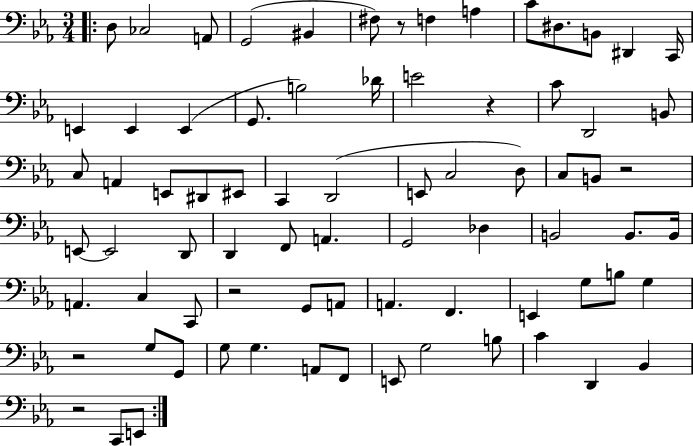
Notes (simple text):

D3/e Cb3/h A2/e G2/h B#2/q F#3/e R/e F3/q A3/q C4/e D#3/e. B2/e D#2/q C2/s E2/q E2/q E2/q G2/e. B3/h Db4/s E4/h R/q C4/e D2/h B2/e C3/e A2/q E2/e D#2/e E#2/e C2/q D2/h E2/e C3/h D3/e C3/e B2/e R/h E2/e E2/h D2/e D2/q F2/e A2/q. G2/h Db3/q B2/h B2/e. B2/s A2/q. C3/q C2/e R/h G2/e A2/e A2/q. F2/q. E2/q G3/e B3/e G3/q R/h G3/e G2/e G3/e G3/q. A2/e F2/e E2/e G3/h B3/e C4/q D2/q Bb2/q R/h C2/e E2/e